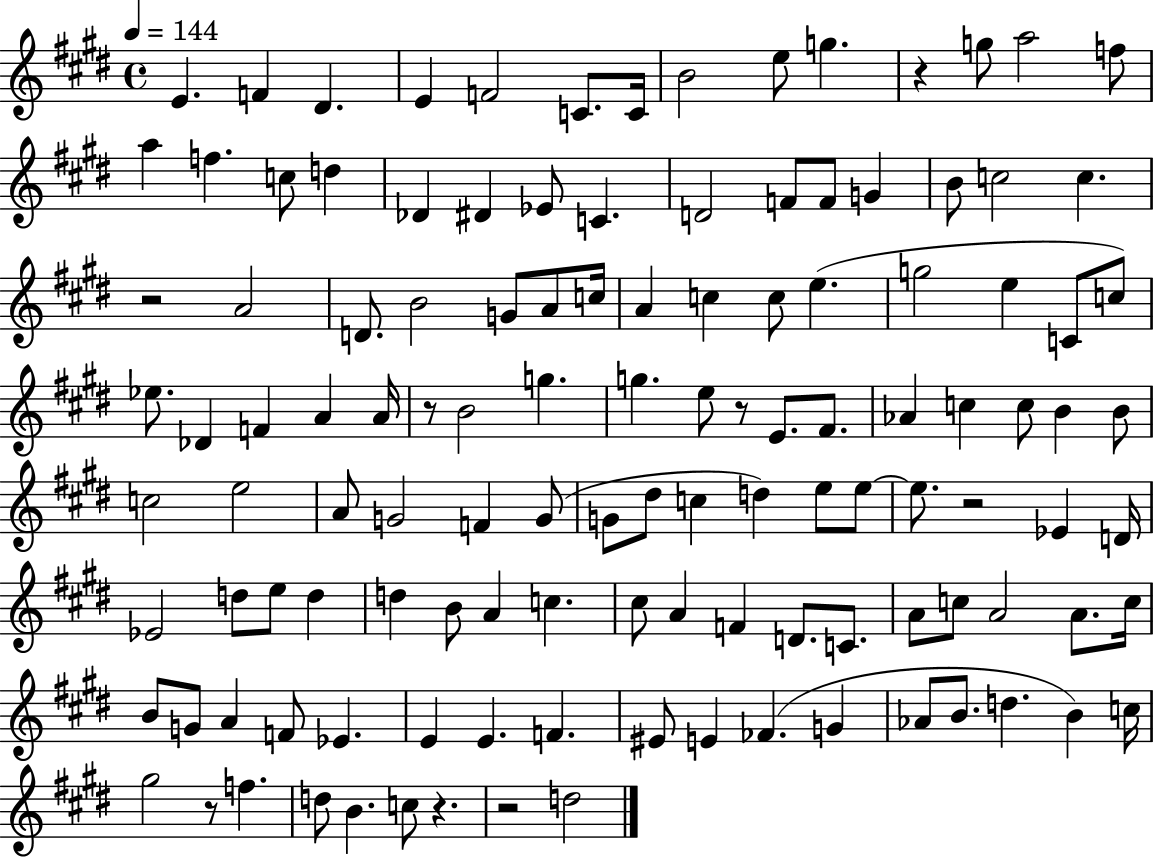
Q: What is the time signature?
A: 4/4